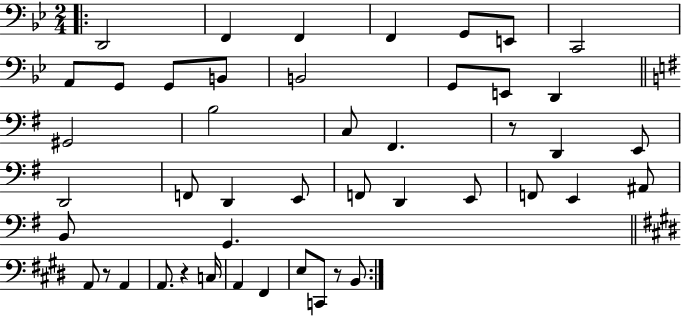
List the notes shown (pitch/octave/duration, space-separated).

D2/h F2/q F2/q F2/q G2/e E2/e C2/h A2/e G2/e G2/e B2/e B2/h G2/e E2/e D2/q G#2/h B3/h C3/e F#2/q. R/e D2/q E2/e D2/h F2/e D2/q E2/e F2/e D2/q E2/e F2/e E2/q A#2/e B2/e G2/q. A2/e R/e A2/q A2/e. R/q C3/s A2/q F#2/q E3/e C2/e R/e B2/e